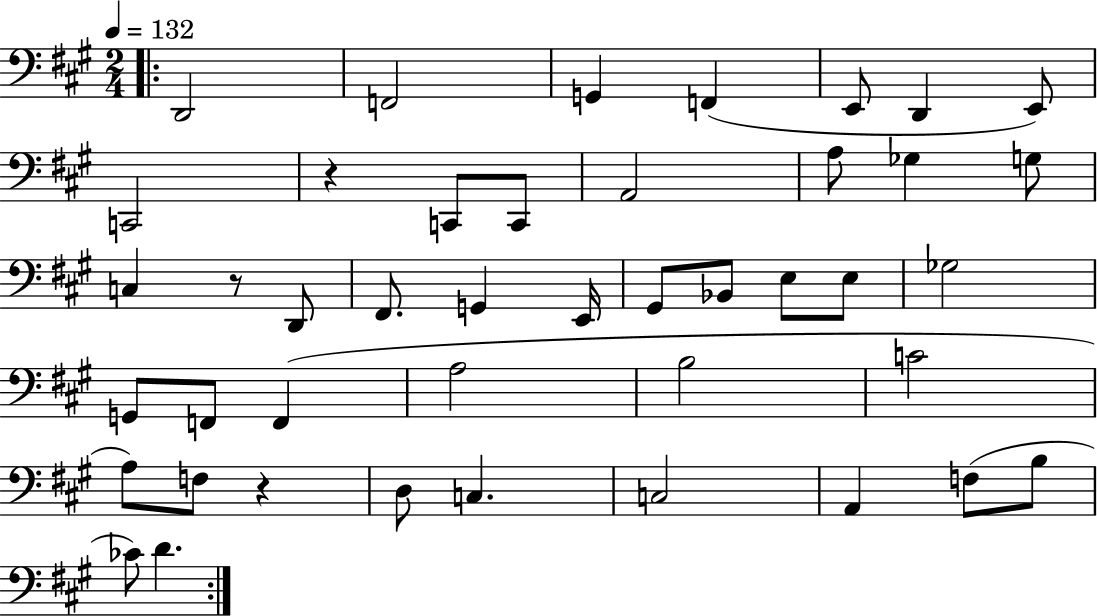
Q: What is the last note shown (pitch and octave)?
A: D4